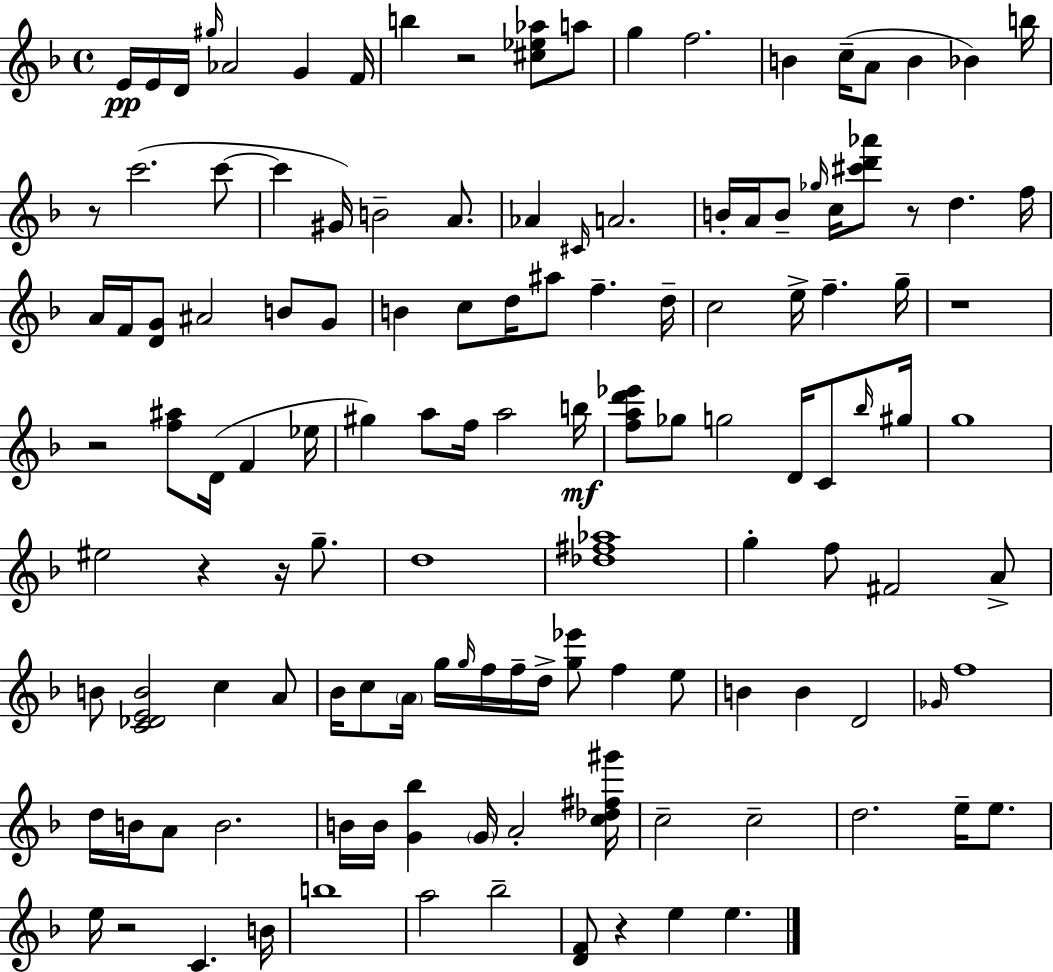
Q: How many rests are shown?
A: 9